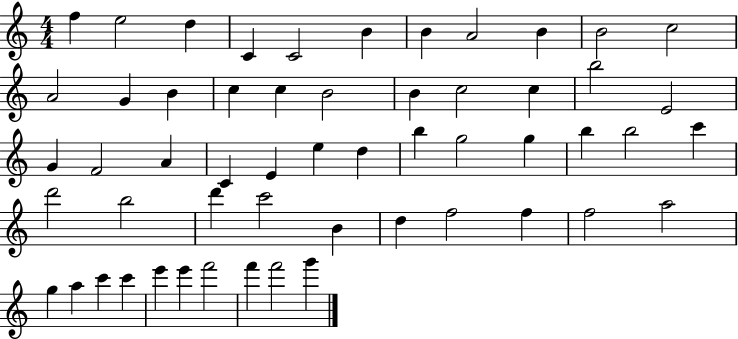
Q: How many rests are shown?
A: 0